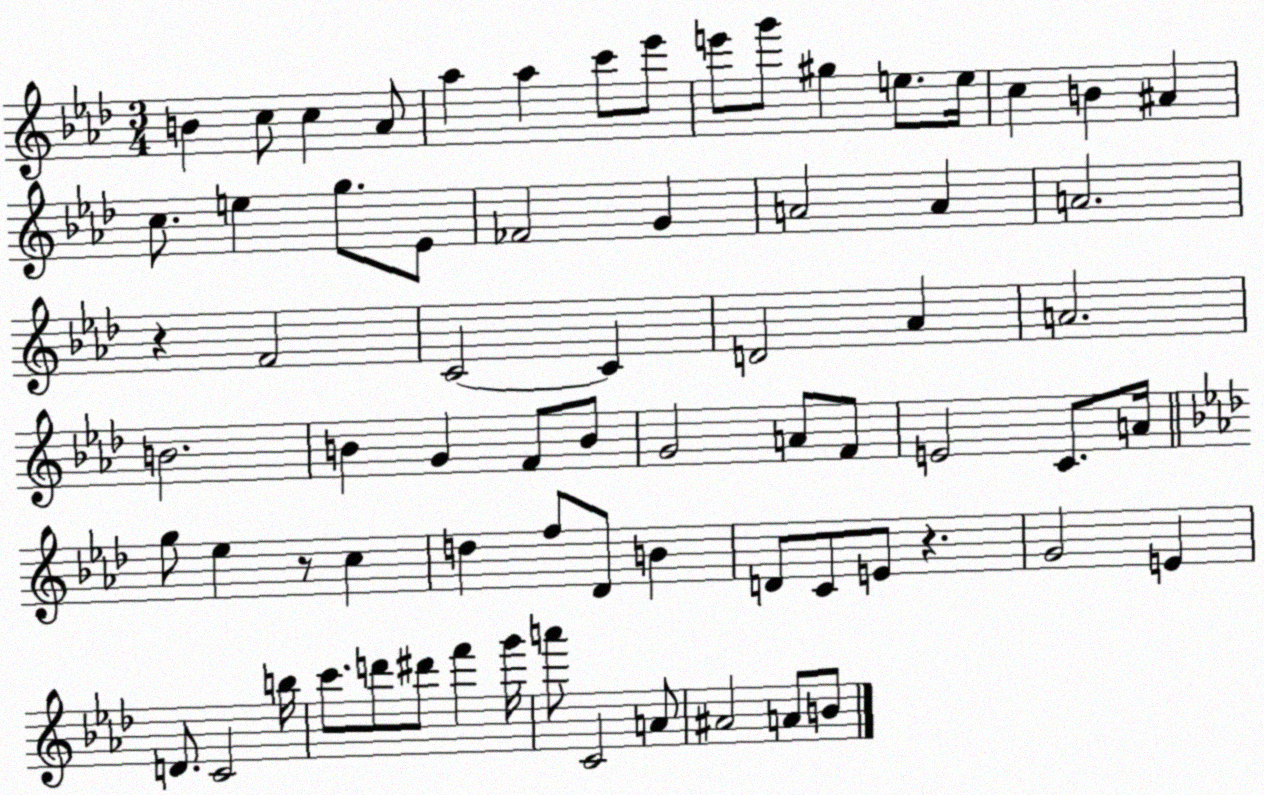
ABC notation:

X:1
T:
M:3/4
L:1/8
K:Ab
=B2 c c2 A | a2 a2 c' e' | =e' g' ^g2 =e3/2 =e/2 | c2 =B2 ^A2 |
c3/2 =e2 g3/2 _E | _F4 G2 | =A4 =A2 | =A6 |
z2 F4 | C4- C2 | =D4 A2 | =A6 |
=B6 | =B2 G2 F =B | G4 =A F | =E4 C3/2 =A/2 ||
K:Ab
g e2 z c2 | =d2 f _D =B2 | =D C =E z3 | G4 =E2 |
=D3/2 C4 =b/2 | c'3/2 =d' ^d' f'2 g'/2 | =a' C4 =A | ^A4 =A =B |]